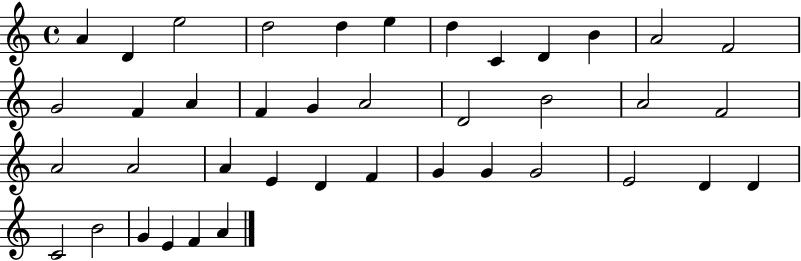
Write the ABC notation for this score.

X:1
T:
M:C
L:1/8
K:C
A2 D2 e4 | d4 d2 e2 | d2 C2 D2 B2 | A4 F4 |
G4 F2 A2 | F2 G2 A4 | D4 B4 | A4 F4 |
A4 A4 | A2 E2 D2 F2 | G2 G2 G4 | E4 D2 D2 |
C4 B4 | G2 E2 F2 A2 |]